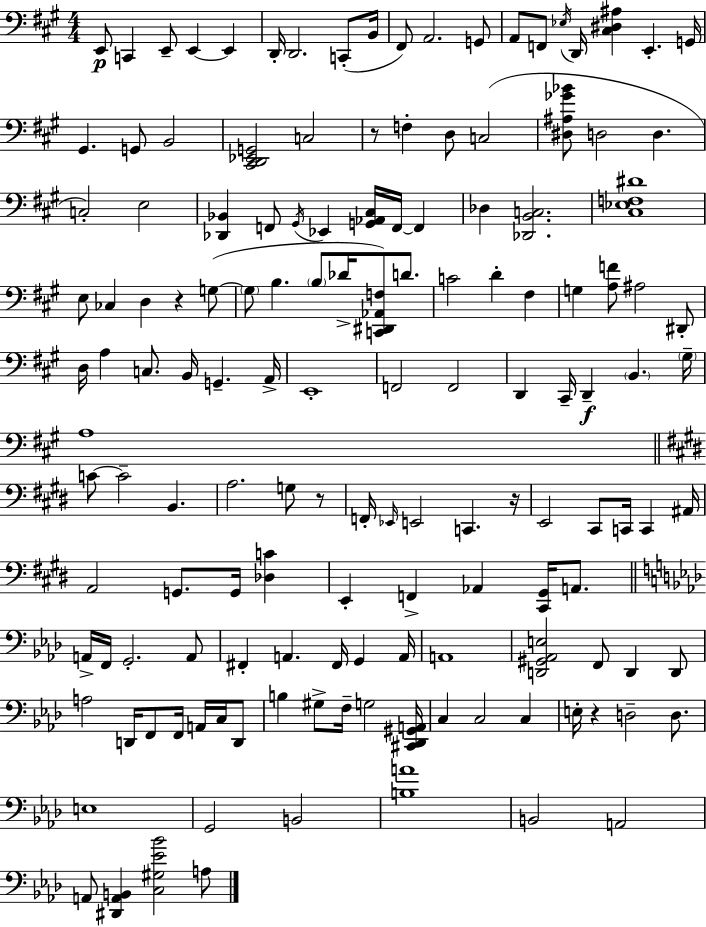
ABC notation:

X:1
T:
M:4/4
L:1/8
K:A clef=bass
!p!E,, =C,,2 !tenuto!E,, E,,2- E,,2 | .D,,/2 D,,6 (.=C,, B,,/2 | F,,) A,,6 =G,, | A,, =F,, {/_E,/2} D,,/2 [C,^D,^A,]2 .=E,,3 =G,,/2 |
G,,3 =G,, B,,4 | [C,,D,,_E,,=G,,]4 =C,4 | z .=F,2 D, (=C,4 | [^D,^A,_G_B] =D,4 =D,3 |
.=C,4) E,4 | [_D,,_B,,]2 =F,, {/G,,/2} _E,,2 [=G,,_A,,C,]/2 =F,,/2- =F,,2 | _D,2 [_D,,B,,=C,]6 | [C,_E,=F,^D]8 |
E, _C,2 D,2 z2 (=G,- | =G, B,3 B, !accent!_D/2 [=C,,^D,,_A,,=F,]) =D3/2 | =C4 .D2 F,2 | =G,2 [A,=F] ^A,4 .^D,, |
D,/2 A,2 =C,3/2 B,,/2 !tenuto!=G,,3 !accent!A,,/2 | .E,,8 | =F,,4 =F,,4 | D,,2 !tenuto!C,,/2 !f!!tenuto!D,,2 B,,3 !tenuto!G,/2 |
A,8 ||
K:E clef=bass
=C- !tenuto!=C4 B,,3 | A,6 =G, z | .=F,,/2 {_E,,/2} =E,,4 =C,,3 z/2 | E,,4 C,, =C,,/2 =C,,2 ^A,,/2 |
A,,4 =G,,3/2 =G,,/2 [_D,=C]2 | .E,,2 !accent!=F,,2 _A,,2 [C,,G,,]/2 =A,,3/2 ||
K:Ab clef=bass
!accent!=A,,/2 F,,/2 .G,,6 =A,, | .^F,,2 =A,,3 ^F,,/2 G,,2 =A,,/2 | =A,,8 | [=D,,^G,,A,,=E,]4 F,, =D,,2 =D,, |
=A,4 =D,,/2 F,, F,,/2 =A,,/2 C,/2 =D,, | =B,2 !accent!^G, !tenuto!F,/2 =G,4 [^C,,D,,^G,,=A,,]/2 | C,2 C,4 C,2 | .=E,/2 z2 !tenuto!=D,4 =D,3/2 |
=E,8 | G,,4 =B,,4 | [=B,=A]8 | =B,,4 =A,,4 |
=A,, [^D,,=A,,=B,,]2 [C,^G,E_B]4 =A, |]